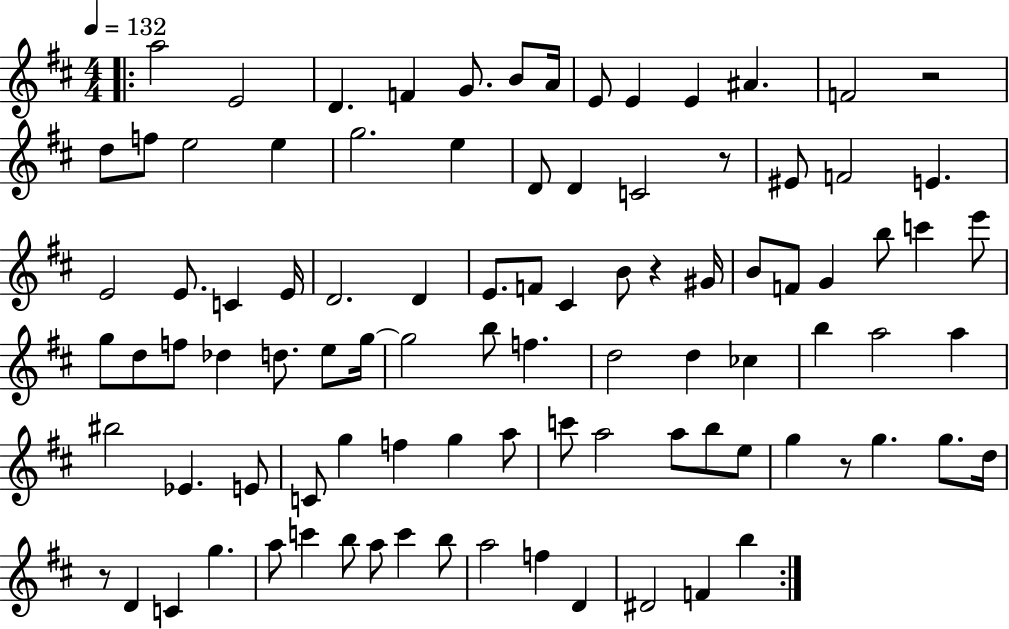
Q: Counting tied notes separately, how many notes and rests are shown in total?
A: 94